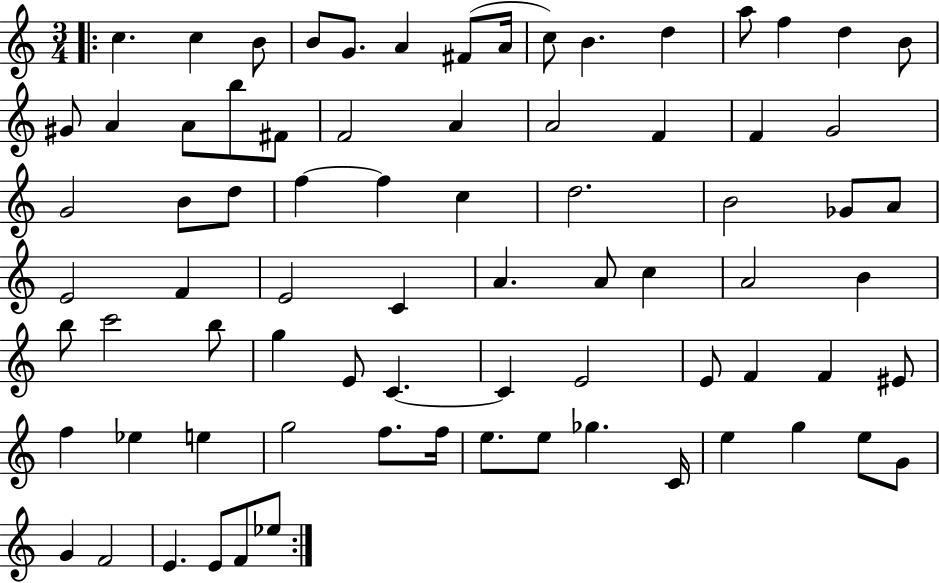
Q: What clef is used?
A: treble